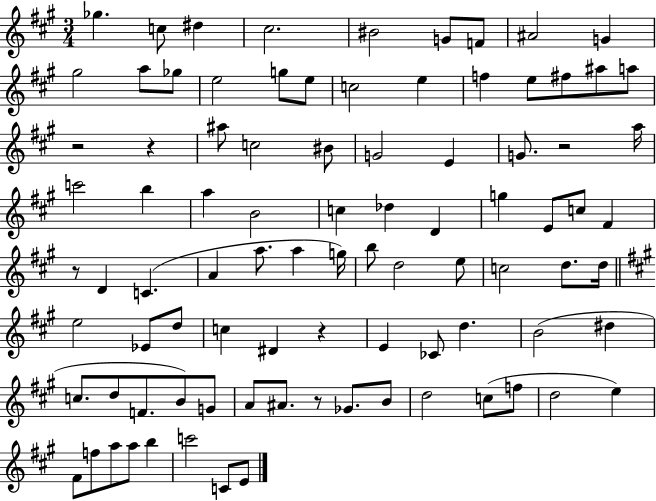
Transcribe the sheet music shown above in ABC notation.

X:1
T:
M:3/4
L:1/8
K:A
_g3 =c ^d2 | c6 | ^B4 =G =F | ^A4 =G2 |
g4 a _g | e4 =g e | =c4 e2 | =f2 e ^f ^a =a |
z4 z2 | ^a =c4 ^B | =G4 E2 | =G3/2 z4 a/2 |
=c'4 b2 | a2 B4 | =c2 _d2 =D2 | =g2 E =c F2 |
z D2 (=C3 | A2 a3/2 a2 =g/2) | b d4 e | =c4 d3/2 d/2 ||
K:A
e4 _E d | =c2 ^D2 z2 | E2 _C d3 | (B4 ^d2 |
=c3/2 d =F3/2 B) =G | A ^A3/2 z _G3/2 B | d4 (=c =f | d4 e2) |
F =f a a b2 | =c'4 =C E |]